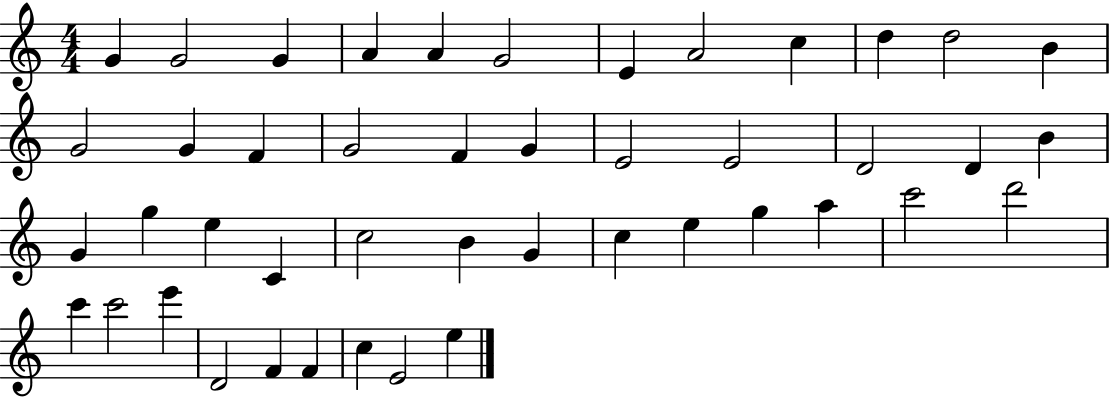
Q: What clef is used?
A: treble